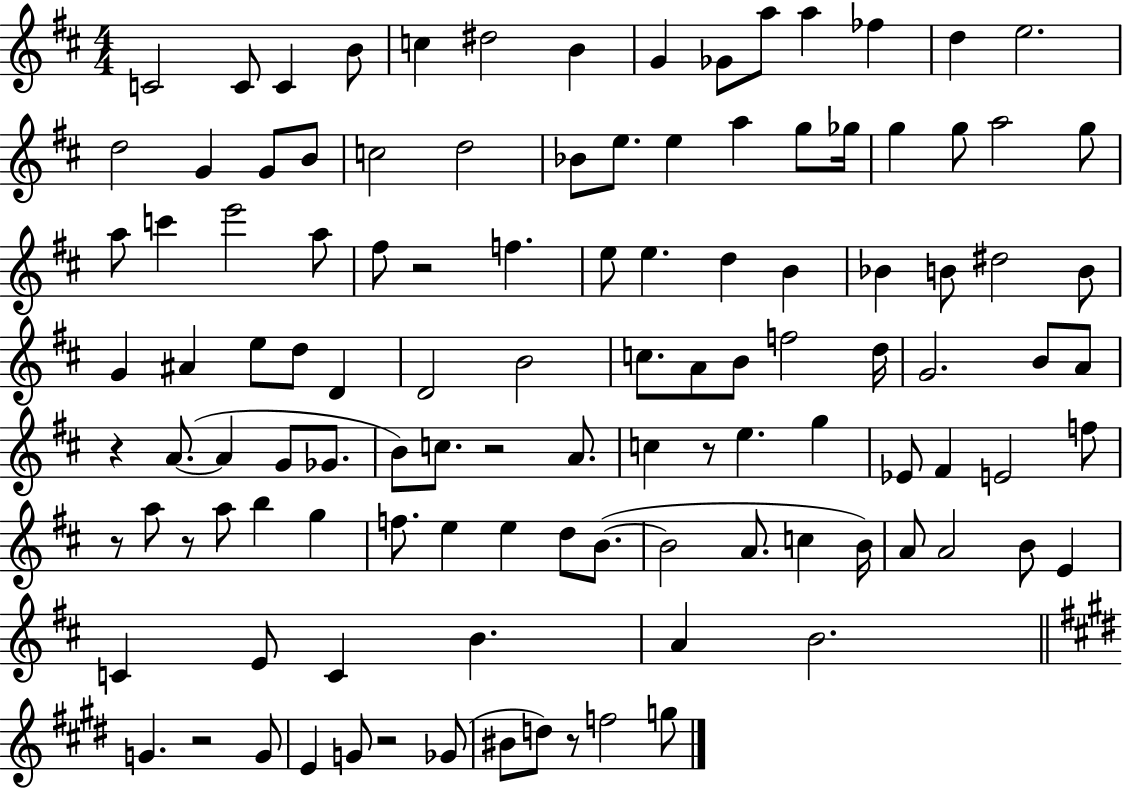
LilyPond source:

{
  \clef treble
  \numericTimeSignature
  \time 4/4
  \key d \major
  c'2 c'8 c'4 b'8 | c''4 dis''2 b'4 | g'4 ges'8 a''8 a''4 fes''4 | d''4 e''2. | \break d''2 g'4 g'8 b'8 | c''2 d''2 | bes'8 e''8. e''4 a''4 g''8 ges''16 | g''4 g''8 a''2 g''8 | \break a''8 c'''4 e'''2 a''8 | fis''8 r2 f''4. | e''8 e''4. d''4 b'4 | bes'4 b'8 dis''2 b'8 | \break g'4 ais'4 e''8 d''8 d'4 | d'2 b'2 | c''8. a'8 b'8 f''2 d''16 | g'2. b'8 a'8 | \break r4 a'8.~( a'4 g'8 ges'8. | b'8) c''8. r2 a'8. | c''4 r8 e''4. g''4 | ees'8 fis'4 e'2 f''8 | \break r8 a''8 r8 a''8 b''4 g''4 | f''8. e''4 e''4 d''8 b'8.~( | b'2 a'8. c''4 b'16) | a'8 a'2 b'8 e'4 | \break c'4 e'8 c'4 b'4. | a'4 b'2. | \bar "||" \break \key e \major g'4. r2 g'8 | e'4 g'8 r2 ges'8( | bis'8 d''8) r8 f''2 g''8 | \bar "|."
}